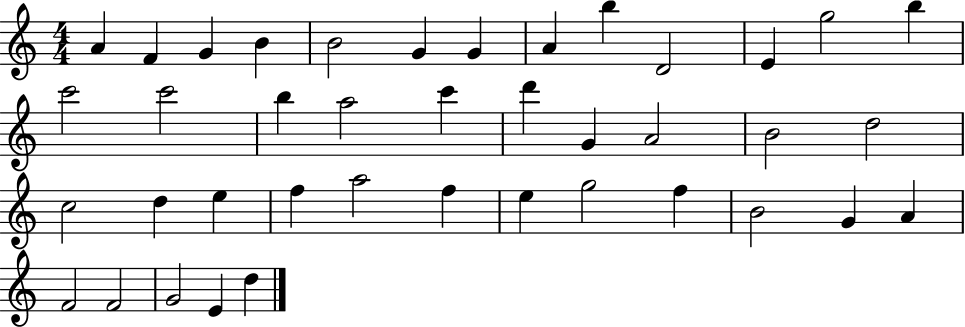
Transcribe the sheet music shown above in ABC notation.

X:1
T:
M:4/4
L:1/8
K:C
A2 F2 G2 B2 | B4 G2 G2 | A2 b2 D4 | E2 g4 b2 |
c'4 c'4 | b2 a4 c'2 | d'2 G2 A4 | B4 d4 |
c4 d2 e2 | f2 a4 f2 | e2 g4 f2 | B4 G2 A2 |
F4 F4 | G4 E2 d2 |]